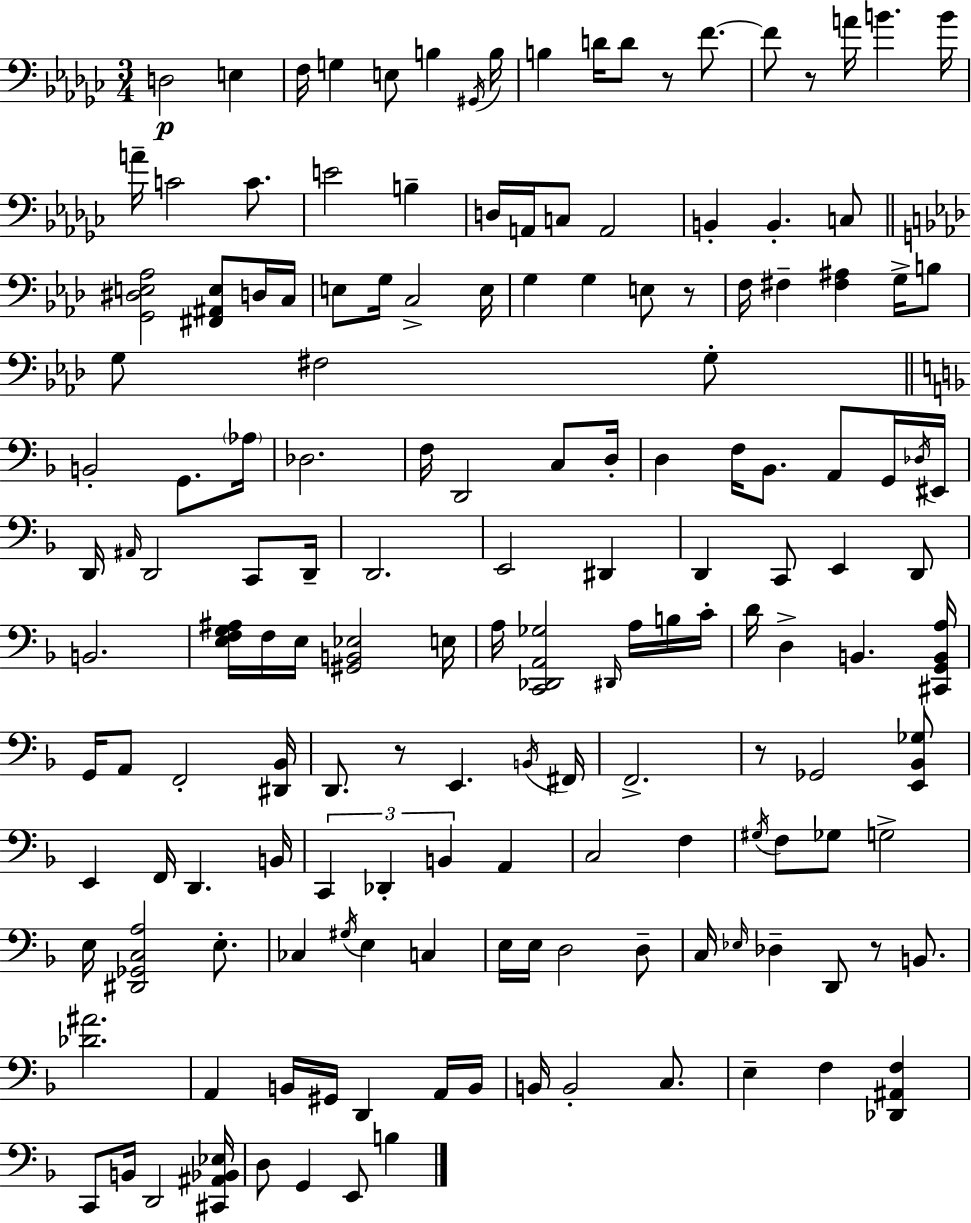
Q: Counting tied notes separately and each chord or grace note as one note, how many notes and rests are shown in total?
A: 158